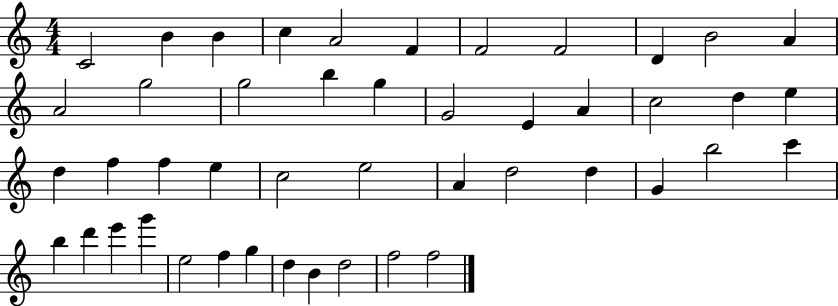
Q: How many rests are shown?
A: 0